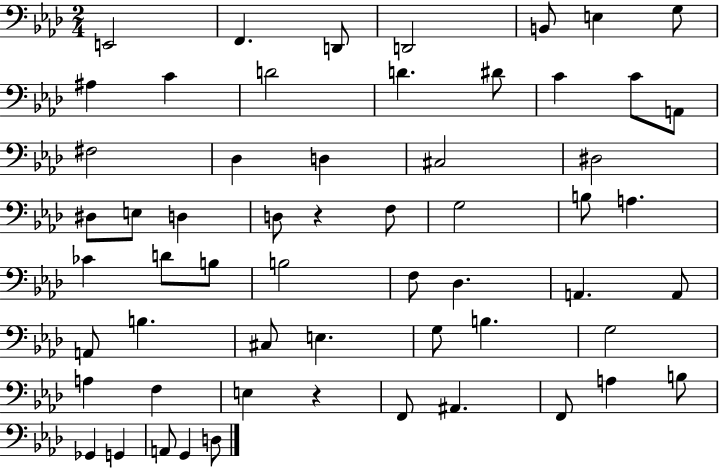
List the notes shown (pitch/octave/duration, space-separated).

E2/h F2/q. D2/e D2/h B2/e E3/q G3/e A#3/q C4/q D4/h D4/q. D#4/e C4/q C4/e A2/e F#3/h Db3/q D3/q C#3/h D#3/h D#3/e E3/e D3/q D3/e R/q F3/e G3/h B3/e A3/q. Cb4/q D4/e B3/e B3/h F3/e Db3/q. A2/q. A2/e A2/e B3/q. C#3/e E3/q. G3/e B3/q. G3/h A3/q F3/q E3/q R/q F2/e A#2/q. F2/e A3/q B3/e Gb2/q G2/q A2/e G2/q D3/e